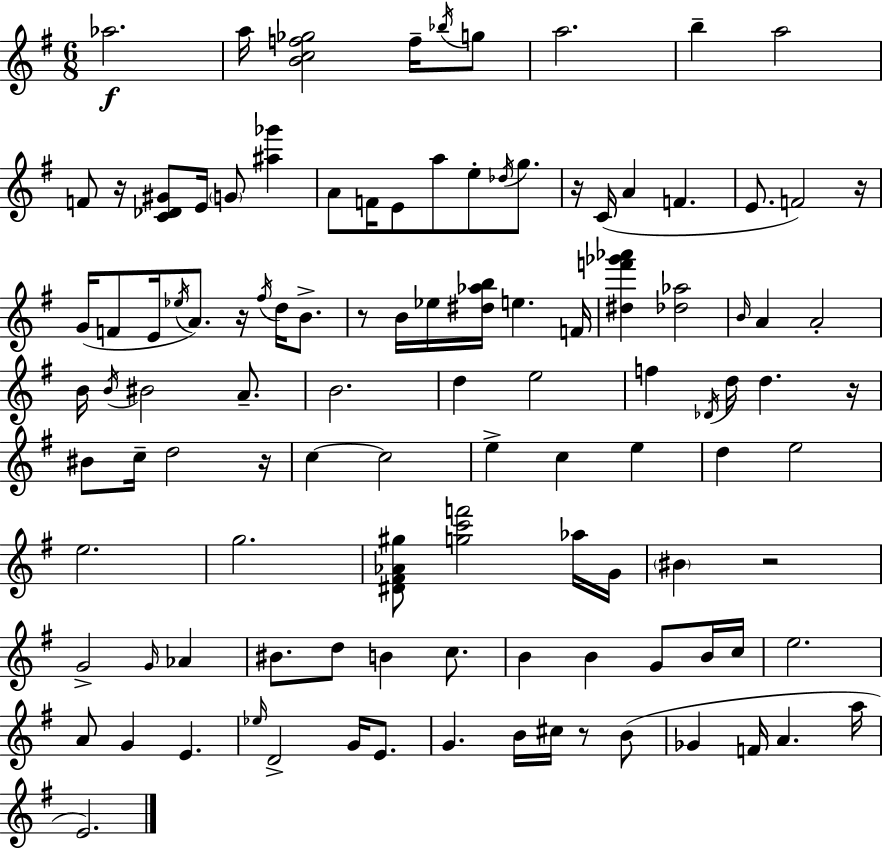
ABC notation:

X:1
T:
M:6/8
L:1/8
K:G
!f!_a6 | a/2 [Bc=f_g]4 !tenuto!=f/2 {/_b/2} =g | a6 | !tenuto!b2 a4 |
=F z/2 [C_D^G] E/2 =G [^a_g']2 | A =F/2 E a .e {/_d/2} g3/2 | z/2 (C/2 A2 =F3 | E3/2 =F4) z/2 |
(G/2 =F E/2 {/_e/2} A3/2) z/2 {/^f/2} d/2 !accent!B3/2 | z B/2 _e/2 [^d_ab]/2 =e3 =F/2 | [^d=f'_g'_a']2 [_d_a]4 | {B/2} A2 .A4 |
B/2 {/B/2} ^B4 !tenuto!A3/2 | B6 | d2 e4 | =f2 {/_D/2} =d/2 =d3 z/2 |
^B !tenuto!c/2 d4 z/2 | c2- c4 | !accent!e2 c2 e2 | d2 e4 |
e6 | g6 | [^DF_A^g] [=gc'=f']4 _a/2 =G/2 | ^B2 z4 |
!accent!G4 {G/2} _A2 | ^B3/2 d =B2 c3/2 | B2 B2 G B/2 c/2 | e6 |
A G2 E3 | {_e/2} !accent!D4 G/2 =E3/2 | G3 B/2 ^c/2 z (B | _G2 =F/2 A3 a/2 |
E6) |]